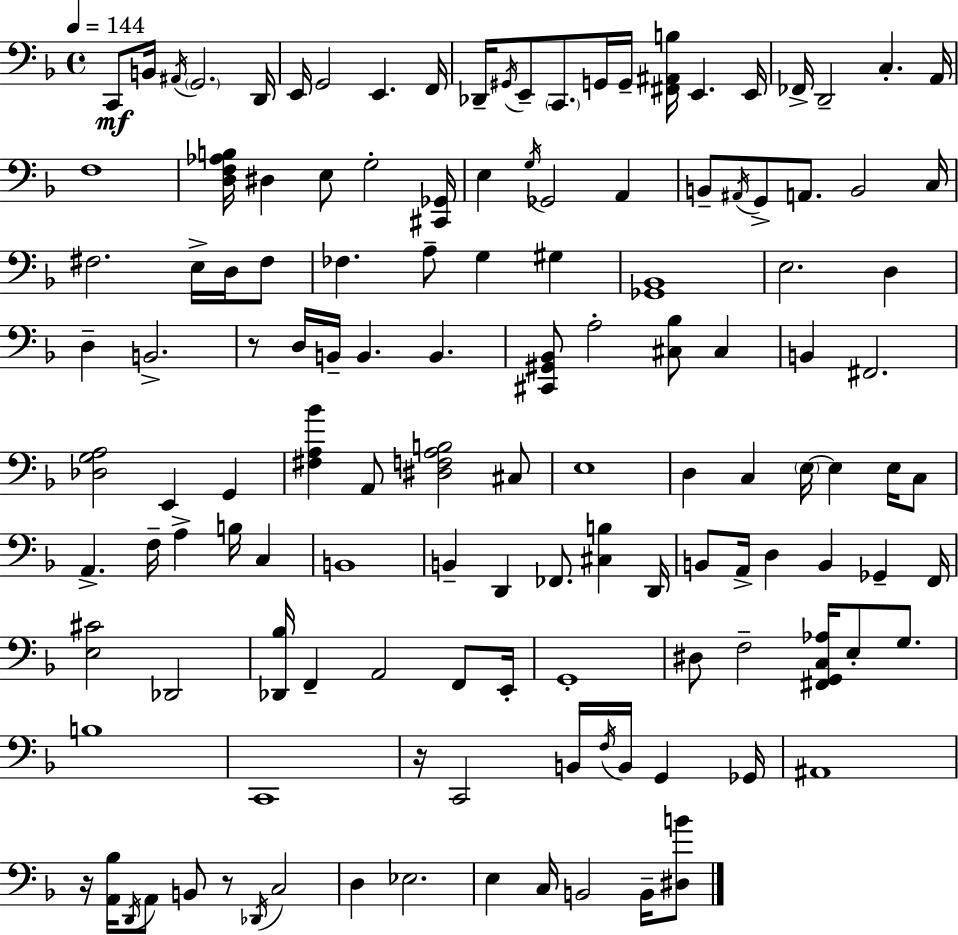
C2/e B2/s {A#2/s} G2/h. D2/s E2/s G2/h E2/q. F2/s Db2/s {G#2/s} E2/e C2/e. G2/s G2/s [F#2,A#2,B3]/s E2/q. E2/s Fb2/s D2/h C3/q. A2/s F3/w [D3,F3,Ab3,B3]/s D#3/q E3/e G3/h [C#2,Gb2]/s E3/q {G3/s} Gb2/h A2/q B2/e {A#2/s} G2/e A2/e. B2/h C3/s F#3/h. E3/s D3/s F#3/e Fb3/q. A3/e G3/q G#3/q [Gb2,Bb2]/w E3/h. D3/q D3/q B2/h. R/e D3/s B2/s B2/q. B2/q. [C#2,G#2,Bb2]/e A3/h [C#3,Bb3]/e C#3/q B2/q F#2/h. [Db3,G3,A3]/h E2/q G2/q [F#3,A3,Bb4]/q A2/e [D#3,F3,A3,B3]/h C#3/e E3/w D3/q C3/q E3/s E3/q E3/s C3/e A2/q. F3/s A3/q B3/s C3/q B2/w B2/q D2/q Fb2/e. [C#3,B3]/q D2/s B2/e A2/s D3/q B2/q Gb2/q F2/s [E3,C#4]/h Db2/h [Db2,Bb3]/s F2/q A2/h F2/e E2/s G2/w D#3/e F3/h [F#2,G2,C3,Ab3]/s E3/e G3/e. B3/w C2/w R/s C2/h B2/s {F3/s} B2/s G2/q Gb2/s A#2/w R/s [A2,Bb3]/s {D2/s} A2/e B2/e R/e {Db2/s} C3/h D3/q Eb3/h. E3/q C3/s B2/h B2/s [D#3,B4]/e